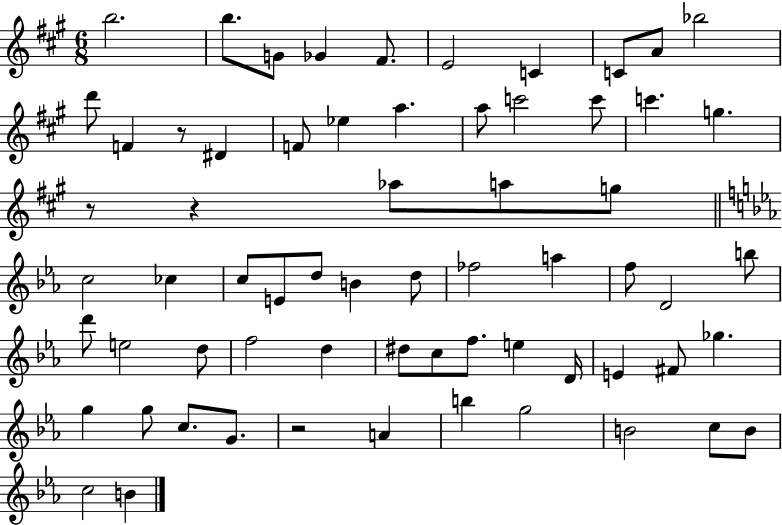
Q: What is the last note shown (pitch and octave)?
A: B4